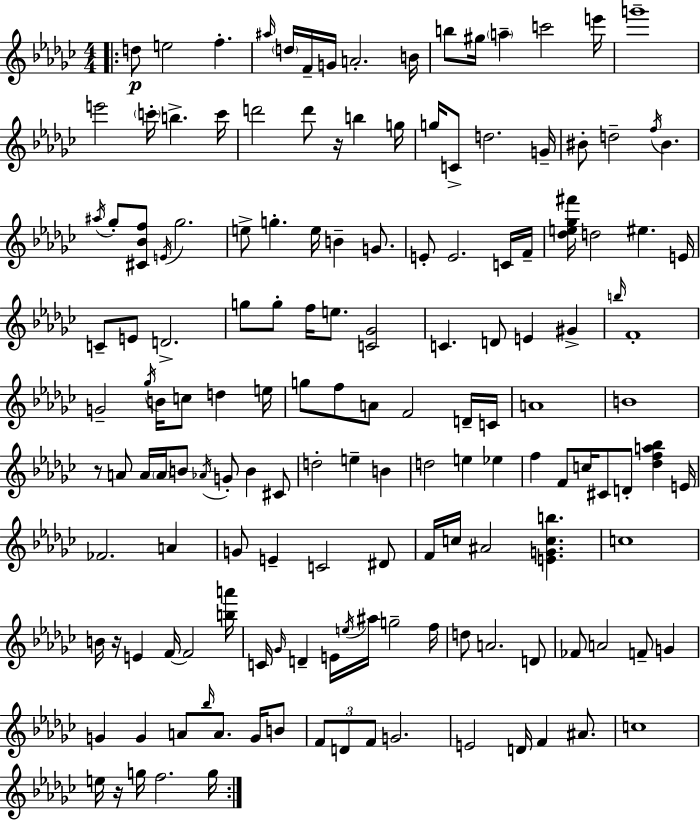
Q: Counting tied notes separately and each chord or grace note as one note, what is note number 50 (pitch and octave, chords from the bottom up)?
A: C4